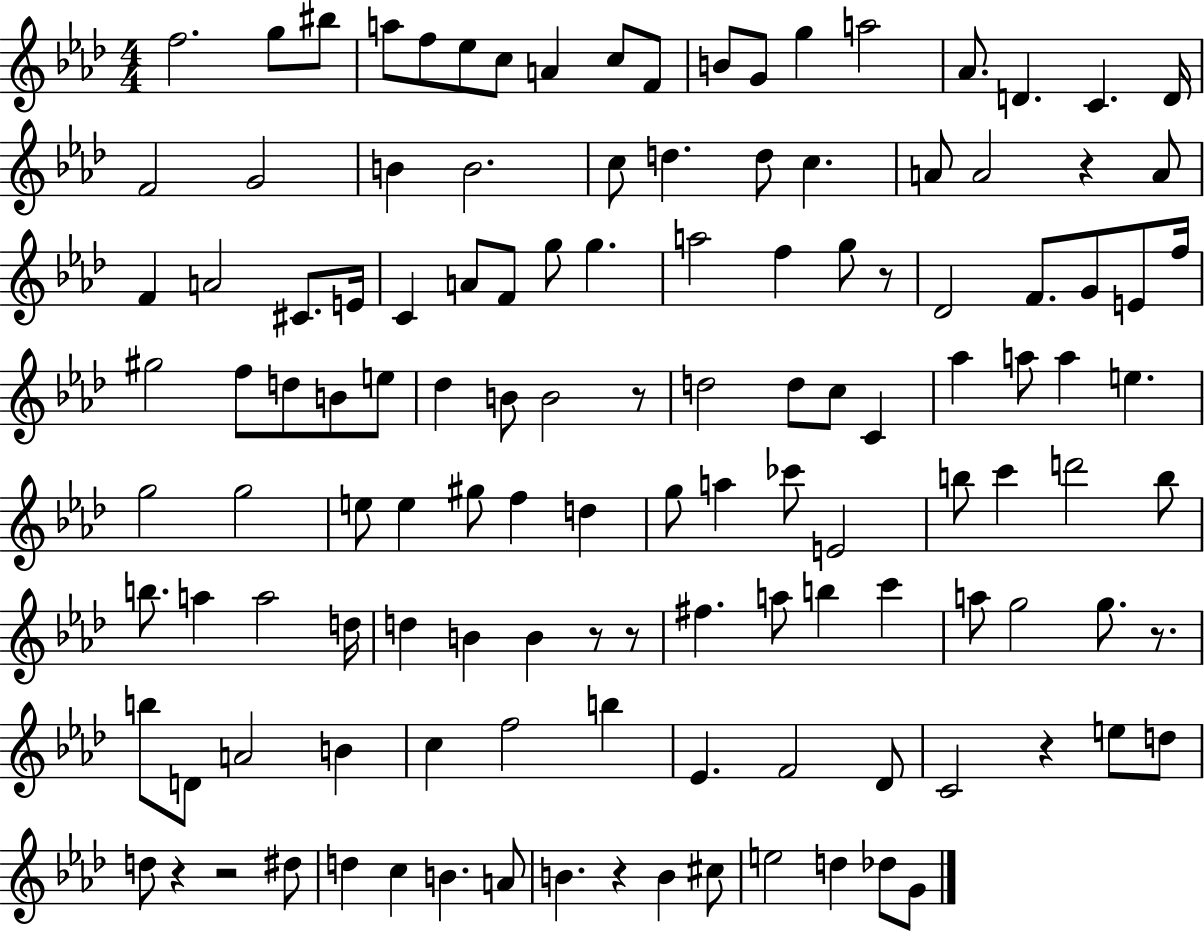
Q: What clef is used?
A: treble